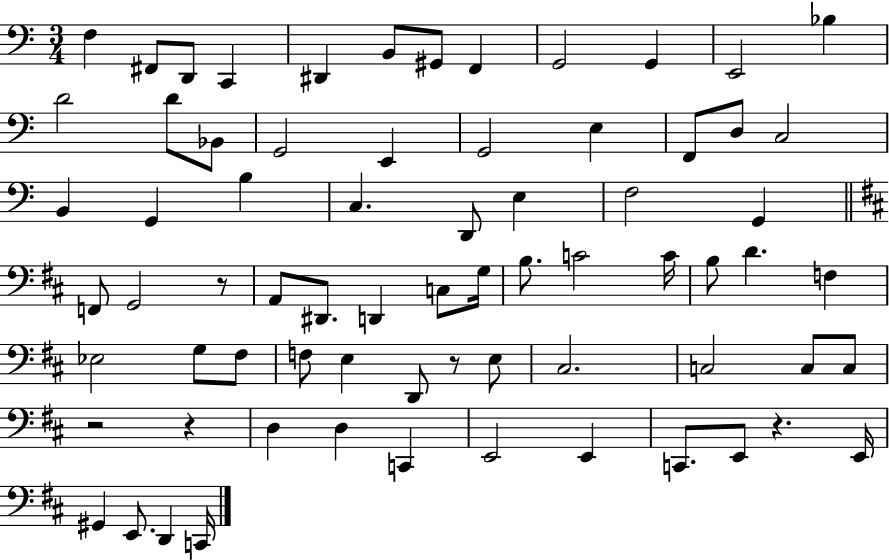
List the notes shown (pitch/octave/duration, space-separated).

F3/q F#2/e D2/e C2/q D#2/q B2/e G#2/e F2/q G2/h G2/q E2/h Bb3/q D4/h D4/e Bb2/e G2/h E2/q G2/h E3/q F2/e D3/e C3/h B2/q G2/q B3/q C3/q. D2/e E3/q F3/h G2/q F2/e G2/h R/e A2/e D#2/e. D2/q C3/e G3/s B3/e. C4/h C4/s B3/e D4/q. F3/q Eb3/h G3/e F#3/e F3/e E3/q D2/e R/e E3/e C#3/h. C3/h C3/e C3/e R/h R/q D3/q D3/q C2/q E2/h E2/q C2/e. E2/e R/q. E2/s G#2/q E2/e. D2/q C2/s